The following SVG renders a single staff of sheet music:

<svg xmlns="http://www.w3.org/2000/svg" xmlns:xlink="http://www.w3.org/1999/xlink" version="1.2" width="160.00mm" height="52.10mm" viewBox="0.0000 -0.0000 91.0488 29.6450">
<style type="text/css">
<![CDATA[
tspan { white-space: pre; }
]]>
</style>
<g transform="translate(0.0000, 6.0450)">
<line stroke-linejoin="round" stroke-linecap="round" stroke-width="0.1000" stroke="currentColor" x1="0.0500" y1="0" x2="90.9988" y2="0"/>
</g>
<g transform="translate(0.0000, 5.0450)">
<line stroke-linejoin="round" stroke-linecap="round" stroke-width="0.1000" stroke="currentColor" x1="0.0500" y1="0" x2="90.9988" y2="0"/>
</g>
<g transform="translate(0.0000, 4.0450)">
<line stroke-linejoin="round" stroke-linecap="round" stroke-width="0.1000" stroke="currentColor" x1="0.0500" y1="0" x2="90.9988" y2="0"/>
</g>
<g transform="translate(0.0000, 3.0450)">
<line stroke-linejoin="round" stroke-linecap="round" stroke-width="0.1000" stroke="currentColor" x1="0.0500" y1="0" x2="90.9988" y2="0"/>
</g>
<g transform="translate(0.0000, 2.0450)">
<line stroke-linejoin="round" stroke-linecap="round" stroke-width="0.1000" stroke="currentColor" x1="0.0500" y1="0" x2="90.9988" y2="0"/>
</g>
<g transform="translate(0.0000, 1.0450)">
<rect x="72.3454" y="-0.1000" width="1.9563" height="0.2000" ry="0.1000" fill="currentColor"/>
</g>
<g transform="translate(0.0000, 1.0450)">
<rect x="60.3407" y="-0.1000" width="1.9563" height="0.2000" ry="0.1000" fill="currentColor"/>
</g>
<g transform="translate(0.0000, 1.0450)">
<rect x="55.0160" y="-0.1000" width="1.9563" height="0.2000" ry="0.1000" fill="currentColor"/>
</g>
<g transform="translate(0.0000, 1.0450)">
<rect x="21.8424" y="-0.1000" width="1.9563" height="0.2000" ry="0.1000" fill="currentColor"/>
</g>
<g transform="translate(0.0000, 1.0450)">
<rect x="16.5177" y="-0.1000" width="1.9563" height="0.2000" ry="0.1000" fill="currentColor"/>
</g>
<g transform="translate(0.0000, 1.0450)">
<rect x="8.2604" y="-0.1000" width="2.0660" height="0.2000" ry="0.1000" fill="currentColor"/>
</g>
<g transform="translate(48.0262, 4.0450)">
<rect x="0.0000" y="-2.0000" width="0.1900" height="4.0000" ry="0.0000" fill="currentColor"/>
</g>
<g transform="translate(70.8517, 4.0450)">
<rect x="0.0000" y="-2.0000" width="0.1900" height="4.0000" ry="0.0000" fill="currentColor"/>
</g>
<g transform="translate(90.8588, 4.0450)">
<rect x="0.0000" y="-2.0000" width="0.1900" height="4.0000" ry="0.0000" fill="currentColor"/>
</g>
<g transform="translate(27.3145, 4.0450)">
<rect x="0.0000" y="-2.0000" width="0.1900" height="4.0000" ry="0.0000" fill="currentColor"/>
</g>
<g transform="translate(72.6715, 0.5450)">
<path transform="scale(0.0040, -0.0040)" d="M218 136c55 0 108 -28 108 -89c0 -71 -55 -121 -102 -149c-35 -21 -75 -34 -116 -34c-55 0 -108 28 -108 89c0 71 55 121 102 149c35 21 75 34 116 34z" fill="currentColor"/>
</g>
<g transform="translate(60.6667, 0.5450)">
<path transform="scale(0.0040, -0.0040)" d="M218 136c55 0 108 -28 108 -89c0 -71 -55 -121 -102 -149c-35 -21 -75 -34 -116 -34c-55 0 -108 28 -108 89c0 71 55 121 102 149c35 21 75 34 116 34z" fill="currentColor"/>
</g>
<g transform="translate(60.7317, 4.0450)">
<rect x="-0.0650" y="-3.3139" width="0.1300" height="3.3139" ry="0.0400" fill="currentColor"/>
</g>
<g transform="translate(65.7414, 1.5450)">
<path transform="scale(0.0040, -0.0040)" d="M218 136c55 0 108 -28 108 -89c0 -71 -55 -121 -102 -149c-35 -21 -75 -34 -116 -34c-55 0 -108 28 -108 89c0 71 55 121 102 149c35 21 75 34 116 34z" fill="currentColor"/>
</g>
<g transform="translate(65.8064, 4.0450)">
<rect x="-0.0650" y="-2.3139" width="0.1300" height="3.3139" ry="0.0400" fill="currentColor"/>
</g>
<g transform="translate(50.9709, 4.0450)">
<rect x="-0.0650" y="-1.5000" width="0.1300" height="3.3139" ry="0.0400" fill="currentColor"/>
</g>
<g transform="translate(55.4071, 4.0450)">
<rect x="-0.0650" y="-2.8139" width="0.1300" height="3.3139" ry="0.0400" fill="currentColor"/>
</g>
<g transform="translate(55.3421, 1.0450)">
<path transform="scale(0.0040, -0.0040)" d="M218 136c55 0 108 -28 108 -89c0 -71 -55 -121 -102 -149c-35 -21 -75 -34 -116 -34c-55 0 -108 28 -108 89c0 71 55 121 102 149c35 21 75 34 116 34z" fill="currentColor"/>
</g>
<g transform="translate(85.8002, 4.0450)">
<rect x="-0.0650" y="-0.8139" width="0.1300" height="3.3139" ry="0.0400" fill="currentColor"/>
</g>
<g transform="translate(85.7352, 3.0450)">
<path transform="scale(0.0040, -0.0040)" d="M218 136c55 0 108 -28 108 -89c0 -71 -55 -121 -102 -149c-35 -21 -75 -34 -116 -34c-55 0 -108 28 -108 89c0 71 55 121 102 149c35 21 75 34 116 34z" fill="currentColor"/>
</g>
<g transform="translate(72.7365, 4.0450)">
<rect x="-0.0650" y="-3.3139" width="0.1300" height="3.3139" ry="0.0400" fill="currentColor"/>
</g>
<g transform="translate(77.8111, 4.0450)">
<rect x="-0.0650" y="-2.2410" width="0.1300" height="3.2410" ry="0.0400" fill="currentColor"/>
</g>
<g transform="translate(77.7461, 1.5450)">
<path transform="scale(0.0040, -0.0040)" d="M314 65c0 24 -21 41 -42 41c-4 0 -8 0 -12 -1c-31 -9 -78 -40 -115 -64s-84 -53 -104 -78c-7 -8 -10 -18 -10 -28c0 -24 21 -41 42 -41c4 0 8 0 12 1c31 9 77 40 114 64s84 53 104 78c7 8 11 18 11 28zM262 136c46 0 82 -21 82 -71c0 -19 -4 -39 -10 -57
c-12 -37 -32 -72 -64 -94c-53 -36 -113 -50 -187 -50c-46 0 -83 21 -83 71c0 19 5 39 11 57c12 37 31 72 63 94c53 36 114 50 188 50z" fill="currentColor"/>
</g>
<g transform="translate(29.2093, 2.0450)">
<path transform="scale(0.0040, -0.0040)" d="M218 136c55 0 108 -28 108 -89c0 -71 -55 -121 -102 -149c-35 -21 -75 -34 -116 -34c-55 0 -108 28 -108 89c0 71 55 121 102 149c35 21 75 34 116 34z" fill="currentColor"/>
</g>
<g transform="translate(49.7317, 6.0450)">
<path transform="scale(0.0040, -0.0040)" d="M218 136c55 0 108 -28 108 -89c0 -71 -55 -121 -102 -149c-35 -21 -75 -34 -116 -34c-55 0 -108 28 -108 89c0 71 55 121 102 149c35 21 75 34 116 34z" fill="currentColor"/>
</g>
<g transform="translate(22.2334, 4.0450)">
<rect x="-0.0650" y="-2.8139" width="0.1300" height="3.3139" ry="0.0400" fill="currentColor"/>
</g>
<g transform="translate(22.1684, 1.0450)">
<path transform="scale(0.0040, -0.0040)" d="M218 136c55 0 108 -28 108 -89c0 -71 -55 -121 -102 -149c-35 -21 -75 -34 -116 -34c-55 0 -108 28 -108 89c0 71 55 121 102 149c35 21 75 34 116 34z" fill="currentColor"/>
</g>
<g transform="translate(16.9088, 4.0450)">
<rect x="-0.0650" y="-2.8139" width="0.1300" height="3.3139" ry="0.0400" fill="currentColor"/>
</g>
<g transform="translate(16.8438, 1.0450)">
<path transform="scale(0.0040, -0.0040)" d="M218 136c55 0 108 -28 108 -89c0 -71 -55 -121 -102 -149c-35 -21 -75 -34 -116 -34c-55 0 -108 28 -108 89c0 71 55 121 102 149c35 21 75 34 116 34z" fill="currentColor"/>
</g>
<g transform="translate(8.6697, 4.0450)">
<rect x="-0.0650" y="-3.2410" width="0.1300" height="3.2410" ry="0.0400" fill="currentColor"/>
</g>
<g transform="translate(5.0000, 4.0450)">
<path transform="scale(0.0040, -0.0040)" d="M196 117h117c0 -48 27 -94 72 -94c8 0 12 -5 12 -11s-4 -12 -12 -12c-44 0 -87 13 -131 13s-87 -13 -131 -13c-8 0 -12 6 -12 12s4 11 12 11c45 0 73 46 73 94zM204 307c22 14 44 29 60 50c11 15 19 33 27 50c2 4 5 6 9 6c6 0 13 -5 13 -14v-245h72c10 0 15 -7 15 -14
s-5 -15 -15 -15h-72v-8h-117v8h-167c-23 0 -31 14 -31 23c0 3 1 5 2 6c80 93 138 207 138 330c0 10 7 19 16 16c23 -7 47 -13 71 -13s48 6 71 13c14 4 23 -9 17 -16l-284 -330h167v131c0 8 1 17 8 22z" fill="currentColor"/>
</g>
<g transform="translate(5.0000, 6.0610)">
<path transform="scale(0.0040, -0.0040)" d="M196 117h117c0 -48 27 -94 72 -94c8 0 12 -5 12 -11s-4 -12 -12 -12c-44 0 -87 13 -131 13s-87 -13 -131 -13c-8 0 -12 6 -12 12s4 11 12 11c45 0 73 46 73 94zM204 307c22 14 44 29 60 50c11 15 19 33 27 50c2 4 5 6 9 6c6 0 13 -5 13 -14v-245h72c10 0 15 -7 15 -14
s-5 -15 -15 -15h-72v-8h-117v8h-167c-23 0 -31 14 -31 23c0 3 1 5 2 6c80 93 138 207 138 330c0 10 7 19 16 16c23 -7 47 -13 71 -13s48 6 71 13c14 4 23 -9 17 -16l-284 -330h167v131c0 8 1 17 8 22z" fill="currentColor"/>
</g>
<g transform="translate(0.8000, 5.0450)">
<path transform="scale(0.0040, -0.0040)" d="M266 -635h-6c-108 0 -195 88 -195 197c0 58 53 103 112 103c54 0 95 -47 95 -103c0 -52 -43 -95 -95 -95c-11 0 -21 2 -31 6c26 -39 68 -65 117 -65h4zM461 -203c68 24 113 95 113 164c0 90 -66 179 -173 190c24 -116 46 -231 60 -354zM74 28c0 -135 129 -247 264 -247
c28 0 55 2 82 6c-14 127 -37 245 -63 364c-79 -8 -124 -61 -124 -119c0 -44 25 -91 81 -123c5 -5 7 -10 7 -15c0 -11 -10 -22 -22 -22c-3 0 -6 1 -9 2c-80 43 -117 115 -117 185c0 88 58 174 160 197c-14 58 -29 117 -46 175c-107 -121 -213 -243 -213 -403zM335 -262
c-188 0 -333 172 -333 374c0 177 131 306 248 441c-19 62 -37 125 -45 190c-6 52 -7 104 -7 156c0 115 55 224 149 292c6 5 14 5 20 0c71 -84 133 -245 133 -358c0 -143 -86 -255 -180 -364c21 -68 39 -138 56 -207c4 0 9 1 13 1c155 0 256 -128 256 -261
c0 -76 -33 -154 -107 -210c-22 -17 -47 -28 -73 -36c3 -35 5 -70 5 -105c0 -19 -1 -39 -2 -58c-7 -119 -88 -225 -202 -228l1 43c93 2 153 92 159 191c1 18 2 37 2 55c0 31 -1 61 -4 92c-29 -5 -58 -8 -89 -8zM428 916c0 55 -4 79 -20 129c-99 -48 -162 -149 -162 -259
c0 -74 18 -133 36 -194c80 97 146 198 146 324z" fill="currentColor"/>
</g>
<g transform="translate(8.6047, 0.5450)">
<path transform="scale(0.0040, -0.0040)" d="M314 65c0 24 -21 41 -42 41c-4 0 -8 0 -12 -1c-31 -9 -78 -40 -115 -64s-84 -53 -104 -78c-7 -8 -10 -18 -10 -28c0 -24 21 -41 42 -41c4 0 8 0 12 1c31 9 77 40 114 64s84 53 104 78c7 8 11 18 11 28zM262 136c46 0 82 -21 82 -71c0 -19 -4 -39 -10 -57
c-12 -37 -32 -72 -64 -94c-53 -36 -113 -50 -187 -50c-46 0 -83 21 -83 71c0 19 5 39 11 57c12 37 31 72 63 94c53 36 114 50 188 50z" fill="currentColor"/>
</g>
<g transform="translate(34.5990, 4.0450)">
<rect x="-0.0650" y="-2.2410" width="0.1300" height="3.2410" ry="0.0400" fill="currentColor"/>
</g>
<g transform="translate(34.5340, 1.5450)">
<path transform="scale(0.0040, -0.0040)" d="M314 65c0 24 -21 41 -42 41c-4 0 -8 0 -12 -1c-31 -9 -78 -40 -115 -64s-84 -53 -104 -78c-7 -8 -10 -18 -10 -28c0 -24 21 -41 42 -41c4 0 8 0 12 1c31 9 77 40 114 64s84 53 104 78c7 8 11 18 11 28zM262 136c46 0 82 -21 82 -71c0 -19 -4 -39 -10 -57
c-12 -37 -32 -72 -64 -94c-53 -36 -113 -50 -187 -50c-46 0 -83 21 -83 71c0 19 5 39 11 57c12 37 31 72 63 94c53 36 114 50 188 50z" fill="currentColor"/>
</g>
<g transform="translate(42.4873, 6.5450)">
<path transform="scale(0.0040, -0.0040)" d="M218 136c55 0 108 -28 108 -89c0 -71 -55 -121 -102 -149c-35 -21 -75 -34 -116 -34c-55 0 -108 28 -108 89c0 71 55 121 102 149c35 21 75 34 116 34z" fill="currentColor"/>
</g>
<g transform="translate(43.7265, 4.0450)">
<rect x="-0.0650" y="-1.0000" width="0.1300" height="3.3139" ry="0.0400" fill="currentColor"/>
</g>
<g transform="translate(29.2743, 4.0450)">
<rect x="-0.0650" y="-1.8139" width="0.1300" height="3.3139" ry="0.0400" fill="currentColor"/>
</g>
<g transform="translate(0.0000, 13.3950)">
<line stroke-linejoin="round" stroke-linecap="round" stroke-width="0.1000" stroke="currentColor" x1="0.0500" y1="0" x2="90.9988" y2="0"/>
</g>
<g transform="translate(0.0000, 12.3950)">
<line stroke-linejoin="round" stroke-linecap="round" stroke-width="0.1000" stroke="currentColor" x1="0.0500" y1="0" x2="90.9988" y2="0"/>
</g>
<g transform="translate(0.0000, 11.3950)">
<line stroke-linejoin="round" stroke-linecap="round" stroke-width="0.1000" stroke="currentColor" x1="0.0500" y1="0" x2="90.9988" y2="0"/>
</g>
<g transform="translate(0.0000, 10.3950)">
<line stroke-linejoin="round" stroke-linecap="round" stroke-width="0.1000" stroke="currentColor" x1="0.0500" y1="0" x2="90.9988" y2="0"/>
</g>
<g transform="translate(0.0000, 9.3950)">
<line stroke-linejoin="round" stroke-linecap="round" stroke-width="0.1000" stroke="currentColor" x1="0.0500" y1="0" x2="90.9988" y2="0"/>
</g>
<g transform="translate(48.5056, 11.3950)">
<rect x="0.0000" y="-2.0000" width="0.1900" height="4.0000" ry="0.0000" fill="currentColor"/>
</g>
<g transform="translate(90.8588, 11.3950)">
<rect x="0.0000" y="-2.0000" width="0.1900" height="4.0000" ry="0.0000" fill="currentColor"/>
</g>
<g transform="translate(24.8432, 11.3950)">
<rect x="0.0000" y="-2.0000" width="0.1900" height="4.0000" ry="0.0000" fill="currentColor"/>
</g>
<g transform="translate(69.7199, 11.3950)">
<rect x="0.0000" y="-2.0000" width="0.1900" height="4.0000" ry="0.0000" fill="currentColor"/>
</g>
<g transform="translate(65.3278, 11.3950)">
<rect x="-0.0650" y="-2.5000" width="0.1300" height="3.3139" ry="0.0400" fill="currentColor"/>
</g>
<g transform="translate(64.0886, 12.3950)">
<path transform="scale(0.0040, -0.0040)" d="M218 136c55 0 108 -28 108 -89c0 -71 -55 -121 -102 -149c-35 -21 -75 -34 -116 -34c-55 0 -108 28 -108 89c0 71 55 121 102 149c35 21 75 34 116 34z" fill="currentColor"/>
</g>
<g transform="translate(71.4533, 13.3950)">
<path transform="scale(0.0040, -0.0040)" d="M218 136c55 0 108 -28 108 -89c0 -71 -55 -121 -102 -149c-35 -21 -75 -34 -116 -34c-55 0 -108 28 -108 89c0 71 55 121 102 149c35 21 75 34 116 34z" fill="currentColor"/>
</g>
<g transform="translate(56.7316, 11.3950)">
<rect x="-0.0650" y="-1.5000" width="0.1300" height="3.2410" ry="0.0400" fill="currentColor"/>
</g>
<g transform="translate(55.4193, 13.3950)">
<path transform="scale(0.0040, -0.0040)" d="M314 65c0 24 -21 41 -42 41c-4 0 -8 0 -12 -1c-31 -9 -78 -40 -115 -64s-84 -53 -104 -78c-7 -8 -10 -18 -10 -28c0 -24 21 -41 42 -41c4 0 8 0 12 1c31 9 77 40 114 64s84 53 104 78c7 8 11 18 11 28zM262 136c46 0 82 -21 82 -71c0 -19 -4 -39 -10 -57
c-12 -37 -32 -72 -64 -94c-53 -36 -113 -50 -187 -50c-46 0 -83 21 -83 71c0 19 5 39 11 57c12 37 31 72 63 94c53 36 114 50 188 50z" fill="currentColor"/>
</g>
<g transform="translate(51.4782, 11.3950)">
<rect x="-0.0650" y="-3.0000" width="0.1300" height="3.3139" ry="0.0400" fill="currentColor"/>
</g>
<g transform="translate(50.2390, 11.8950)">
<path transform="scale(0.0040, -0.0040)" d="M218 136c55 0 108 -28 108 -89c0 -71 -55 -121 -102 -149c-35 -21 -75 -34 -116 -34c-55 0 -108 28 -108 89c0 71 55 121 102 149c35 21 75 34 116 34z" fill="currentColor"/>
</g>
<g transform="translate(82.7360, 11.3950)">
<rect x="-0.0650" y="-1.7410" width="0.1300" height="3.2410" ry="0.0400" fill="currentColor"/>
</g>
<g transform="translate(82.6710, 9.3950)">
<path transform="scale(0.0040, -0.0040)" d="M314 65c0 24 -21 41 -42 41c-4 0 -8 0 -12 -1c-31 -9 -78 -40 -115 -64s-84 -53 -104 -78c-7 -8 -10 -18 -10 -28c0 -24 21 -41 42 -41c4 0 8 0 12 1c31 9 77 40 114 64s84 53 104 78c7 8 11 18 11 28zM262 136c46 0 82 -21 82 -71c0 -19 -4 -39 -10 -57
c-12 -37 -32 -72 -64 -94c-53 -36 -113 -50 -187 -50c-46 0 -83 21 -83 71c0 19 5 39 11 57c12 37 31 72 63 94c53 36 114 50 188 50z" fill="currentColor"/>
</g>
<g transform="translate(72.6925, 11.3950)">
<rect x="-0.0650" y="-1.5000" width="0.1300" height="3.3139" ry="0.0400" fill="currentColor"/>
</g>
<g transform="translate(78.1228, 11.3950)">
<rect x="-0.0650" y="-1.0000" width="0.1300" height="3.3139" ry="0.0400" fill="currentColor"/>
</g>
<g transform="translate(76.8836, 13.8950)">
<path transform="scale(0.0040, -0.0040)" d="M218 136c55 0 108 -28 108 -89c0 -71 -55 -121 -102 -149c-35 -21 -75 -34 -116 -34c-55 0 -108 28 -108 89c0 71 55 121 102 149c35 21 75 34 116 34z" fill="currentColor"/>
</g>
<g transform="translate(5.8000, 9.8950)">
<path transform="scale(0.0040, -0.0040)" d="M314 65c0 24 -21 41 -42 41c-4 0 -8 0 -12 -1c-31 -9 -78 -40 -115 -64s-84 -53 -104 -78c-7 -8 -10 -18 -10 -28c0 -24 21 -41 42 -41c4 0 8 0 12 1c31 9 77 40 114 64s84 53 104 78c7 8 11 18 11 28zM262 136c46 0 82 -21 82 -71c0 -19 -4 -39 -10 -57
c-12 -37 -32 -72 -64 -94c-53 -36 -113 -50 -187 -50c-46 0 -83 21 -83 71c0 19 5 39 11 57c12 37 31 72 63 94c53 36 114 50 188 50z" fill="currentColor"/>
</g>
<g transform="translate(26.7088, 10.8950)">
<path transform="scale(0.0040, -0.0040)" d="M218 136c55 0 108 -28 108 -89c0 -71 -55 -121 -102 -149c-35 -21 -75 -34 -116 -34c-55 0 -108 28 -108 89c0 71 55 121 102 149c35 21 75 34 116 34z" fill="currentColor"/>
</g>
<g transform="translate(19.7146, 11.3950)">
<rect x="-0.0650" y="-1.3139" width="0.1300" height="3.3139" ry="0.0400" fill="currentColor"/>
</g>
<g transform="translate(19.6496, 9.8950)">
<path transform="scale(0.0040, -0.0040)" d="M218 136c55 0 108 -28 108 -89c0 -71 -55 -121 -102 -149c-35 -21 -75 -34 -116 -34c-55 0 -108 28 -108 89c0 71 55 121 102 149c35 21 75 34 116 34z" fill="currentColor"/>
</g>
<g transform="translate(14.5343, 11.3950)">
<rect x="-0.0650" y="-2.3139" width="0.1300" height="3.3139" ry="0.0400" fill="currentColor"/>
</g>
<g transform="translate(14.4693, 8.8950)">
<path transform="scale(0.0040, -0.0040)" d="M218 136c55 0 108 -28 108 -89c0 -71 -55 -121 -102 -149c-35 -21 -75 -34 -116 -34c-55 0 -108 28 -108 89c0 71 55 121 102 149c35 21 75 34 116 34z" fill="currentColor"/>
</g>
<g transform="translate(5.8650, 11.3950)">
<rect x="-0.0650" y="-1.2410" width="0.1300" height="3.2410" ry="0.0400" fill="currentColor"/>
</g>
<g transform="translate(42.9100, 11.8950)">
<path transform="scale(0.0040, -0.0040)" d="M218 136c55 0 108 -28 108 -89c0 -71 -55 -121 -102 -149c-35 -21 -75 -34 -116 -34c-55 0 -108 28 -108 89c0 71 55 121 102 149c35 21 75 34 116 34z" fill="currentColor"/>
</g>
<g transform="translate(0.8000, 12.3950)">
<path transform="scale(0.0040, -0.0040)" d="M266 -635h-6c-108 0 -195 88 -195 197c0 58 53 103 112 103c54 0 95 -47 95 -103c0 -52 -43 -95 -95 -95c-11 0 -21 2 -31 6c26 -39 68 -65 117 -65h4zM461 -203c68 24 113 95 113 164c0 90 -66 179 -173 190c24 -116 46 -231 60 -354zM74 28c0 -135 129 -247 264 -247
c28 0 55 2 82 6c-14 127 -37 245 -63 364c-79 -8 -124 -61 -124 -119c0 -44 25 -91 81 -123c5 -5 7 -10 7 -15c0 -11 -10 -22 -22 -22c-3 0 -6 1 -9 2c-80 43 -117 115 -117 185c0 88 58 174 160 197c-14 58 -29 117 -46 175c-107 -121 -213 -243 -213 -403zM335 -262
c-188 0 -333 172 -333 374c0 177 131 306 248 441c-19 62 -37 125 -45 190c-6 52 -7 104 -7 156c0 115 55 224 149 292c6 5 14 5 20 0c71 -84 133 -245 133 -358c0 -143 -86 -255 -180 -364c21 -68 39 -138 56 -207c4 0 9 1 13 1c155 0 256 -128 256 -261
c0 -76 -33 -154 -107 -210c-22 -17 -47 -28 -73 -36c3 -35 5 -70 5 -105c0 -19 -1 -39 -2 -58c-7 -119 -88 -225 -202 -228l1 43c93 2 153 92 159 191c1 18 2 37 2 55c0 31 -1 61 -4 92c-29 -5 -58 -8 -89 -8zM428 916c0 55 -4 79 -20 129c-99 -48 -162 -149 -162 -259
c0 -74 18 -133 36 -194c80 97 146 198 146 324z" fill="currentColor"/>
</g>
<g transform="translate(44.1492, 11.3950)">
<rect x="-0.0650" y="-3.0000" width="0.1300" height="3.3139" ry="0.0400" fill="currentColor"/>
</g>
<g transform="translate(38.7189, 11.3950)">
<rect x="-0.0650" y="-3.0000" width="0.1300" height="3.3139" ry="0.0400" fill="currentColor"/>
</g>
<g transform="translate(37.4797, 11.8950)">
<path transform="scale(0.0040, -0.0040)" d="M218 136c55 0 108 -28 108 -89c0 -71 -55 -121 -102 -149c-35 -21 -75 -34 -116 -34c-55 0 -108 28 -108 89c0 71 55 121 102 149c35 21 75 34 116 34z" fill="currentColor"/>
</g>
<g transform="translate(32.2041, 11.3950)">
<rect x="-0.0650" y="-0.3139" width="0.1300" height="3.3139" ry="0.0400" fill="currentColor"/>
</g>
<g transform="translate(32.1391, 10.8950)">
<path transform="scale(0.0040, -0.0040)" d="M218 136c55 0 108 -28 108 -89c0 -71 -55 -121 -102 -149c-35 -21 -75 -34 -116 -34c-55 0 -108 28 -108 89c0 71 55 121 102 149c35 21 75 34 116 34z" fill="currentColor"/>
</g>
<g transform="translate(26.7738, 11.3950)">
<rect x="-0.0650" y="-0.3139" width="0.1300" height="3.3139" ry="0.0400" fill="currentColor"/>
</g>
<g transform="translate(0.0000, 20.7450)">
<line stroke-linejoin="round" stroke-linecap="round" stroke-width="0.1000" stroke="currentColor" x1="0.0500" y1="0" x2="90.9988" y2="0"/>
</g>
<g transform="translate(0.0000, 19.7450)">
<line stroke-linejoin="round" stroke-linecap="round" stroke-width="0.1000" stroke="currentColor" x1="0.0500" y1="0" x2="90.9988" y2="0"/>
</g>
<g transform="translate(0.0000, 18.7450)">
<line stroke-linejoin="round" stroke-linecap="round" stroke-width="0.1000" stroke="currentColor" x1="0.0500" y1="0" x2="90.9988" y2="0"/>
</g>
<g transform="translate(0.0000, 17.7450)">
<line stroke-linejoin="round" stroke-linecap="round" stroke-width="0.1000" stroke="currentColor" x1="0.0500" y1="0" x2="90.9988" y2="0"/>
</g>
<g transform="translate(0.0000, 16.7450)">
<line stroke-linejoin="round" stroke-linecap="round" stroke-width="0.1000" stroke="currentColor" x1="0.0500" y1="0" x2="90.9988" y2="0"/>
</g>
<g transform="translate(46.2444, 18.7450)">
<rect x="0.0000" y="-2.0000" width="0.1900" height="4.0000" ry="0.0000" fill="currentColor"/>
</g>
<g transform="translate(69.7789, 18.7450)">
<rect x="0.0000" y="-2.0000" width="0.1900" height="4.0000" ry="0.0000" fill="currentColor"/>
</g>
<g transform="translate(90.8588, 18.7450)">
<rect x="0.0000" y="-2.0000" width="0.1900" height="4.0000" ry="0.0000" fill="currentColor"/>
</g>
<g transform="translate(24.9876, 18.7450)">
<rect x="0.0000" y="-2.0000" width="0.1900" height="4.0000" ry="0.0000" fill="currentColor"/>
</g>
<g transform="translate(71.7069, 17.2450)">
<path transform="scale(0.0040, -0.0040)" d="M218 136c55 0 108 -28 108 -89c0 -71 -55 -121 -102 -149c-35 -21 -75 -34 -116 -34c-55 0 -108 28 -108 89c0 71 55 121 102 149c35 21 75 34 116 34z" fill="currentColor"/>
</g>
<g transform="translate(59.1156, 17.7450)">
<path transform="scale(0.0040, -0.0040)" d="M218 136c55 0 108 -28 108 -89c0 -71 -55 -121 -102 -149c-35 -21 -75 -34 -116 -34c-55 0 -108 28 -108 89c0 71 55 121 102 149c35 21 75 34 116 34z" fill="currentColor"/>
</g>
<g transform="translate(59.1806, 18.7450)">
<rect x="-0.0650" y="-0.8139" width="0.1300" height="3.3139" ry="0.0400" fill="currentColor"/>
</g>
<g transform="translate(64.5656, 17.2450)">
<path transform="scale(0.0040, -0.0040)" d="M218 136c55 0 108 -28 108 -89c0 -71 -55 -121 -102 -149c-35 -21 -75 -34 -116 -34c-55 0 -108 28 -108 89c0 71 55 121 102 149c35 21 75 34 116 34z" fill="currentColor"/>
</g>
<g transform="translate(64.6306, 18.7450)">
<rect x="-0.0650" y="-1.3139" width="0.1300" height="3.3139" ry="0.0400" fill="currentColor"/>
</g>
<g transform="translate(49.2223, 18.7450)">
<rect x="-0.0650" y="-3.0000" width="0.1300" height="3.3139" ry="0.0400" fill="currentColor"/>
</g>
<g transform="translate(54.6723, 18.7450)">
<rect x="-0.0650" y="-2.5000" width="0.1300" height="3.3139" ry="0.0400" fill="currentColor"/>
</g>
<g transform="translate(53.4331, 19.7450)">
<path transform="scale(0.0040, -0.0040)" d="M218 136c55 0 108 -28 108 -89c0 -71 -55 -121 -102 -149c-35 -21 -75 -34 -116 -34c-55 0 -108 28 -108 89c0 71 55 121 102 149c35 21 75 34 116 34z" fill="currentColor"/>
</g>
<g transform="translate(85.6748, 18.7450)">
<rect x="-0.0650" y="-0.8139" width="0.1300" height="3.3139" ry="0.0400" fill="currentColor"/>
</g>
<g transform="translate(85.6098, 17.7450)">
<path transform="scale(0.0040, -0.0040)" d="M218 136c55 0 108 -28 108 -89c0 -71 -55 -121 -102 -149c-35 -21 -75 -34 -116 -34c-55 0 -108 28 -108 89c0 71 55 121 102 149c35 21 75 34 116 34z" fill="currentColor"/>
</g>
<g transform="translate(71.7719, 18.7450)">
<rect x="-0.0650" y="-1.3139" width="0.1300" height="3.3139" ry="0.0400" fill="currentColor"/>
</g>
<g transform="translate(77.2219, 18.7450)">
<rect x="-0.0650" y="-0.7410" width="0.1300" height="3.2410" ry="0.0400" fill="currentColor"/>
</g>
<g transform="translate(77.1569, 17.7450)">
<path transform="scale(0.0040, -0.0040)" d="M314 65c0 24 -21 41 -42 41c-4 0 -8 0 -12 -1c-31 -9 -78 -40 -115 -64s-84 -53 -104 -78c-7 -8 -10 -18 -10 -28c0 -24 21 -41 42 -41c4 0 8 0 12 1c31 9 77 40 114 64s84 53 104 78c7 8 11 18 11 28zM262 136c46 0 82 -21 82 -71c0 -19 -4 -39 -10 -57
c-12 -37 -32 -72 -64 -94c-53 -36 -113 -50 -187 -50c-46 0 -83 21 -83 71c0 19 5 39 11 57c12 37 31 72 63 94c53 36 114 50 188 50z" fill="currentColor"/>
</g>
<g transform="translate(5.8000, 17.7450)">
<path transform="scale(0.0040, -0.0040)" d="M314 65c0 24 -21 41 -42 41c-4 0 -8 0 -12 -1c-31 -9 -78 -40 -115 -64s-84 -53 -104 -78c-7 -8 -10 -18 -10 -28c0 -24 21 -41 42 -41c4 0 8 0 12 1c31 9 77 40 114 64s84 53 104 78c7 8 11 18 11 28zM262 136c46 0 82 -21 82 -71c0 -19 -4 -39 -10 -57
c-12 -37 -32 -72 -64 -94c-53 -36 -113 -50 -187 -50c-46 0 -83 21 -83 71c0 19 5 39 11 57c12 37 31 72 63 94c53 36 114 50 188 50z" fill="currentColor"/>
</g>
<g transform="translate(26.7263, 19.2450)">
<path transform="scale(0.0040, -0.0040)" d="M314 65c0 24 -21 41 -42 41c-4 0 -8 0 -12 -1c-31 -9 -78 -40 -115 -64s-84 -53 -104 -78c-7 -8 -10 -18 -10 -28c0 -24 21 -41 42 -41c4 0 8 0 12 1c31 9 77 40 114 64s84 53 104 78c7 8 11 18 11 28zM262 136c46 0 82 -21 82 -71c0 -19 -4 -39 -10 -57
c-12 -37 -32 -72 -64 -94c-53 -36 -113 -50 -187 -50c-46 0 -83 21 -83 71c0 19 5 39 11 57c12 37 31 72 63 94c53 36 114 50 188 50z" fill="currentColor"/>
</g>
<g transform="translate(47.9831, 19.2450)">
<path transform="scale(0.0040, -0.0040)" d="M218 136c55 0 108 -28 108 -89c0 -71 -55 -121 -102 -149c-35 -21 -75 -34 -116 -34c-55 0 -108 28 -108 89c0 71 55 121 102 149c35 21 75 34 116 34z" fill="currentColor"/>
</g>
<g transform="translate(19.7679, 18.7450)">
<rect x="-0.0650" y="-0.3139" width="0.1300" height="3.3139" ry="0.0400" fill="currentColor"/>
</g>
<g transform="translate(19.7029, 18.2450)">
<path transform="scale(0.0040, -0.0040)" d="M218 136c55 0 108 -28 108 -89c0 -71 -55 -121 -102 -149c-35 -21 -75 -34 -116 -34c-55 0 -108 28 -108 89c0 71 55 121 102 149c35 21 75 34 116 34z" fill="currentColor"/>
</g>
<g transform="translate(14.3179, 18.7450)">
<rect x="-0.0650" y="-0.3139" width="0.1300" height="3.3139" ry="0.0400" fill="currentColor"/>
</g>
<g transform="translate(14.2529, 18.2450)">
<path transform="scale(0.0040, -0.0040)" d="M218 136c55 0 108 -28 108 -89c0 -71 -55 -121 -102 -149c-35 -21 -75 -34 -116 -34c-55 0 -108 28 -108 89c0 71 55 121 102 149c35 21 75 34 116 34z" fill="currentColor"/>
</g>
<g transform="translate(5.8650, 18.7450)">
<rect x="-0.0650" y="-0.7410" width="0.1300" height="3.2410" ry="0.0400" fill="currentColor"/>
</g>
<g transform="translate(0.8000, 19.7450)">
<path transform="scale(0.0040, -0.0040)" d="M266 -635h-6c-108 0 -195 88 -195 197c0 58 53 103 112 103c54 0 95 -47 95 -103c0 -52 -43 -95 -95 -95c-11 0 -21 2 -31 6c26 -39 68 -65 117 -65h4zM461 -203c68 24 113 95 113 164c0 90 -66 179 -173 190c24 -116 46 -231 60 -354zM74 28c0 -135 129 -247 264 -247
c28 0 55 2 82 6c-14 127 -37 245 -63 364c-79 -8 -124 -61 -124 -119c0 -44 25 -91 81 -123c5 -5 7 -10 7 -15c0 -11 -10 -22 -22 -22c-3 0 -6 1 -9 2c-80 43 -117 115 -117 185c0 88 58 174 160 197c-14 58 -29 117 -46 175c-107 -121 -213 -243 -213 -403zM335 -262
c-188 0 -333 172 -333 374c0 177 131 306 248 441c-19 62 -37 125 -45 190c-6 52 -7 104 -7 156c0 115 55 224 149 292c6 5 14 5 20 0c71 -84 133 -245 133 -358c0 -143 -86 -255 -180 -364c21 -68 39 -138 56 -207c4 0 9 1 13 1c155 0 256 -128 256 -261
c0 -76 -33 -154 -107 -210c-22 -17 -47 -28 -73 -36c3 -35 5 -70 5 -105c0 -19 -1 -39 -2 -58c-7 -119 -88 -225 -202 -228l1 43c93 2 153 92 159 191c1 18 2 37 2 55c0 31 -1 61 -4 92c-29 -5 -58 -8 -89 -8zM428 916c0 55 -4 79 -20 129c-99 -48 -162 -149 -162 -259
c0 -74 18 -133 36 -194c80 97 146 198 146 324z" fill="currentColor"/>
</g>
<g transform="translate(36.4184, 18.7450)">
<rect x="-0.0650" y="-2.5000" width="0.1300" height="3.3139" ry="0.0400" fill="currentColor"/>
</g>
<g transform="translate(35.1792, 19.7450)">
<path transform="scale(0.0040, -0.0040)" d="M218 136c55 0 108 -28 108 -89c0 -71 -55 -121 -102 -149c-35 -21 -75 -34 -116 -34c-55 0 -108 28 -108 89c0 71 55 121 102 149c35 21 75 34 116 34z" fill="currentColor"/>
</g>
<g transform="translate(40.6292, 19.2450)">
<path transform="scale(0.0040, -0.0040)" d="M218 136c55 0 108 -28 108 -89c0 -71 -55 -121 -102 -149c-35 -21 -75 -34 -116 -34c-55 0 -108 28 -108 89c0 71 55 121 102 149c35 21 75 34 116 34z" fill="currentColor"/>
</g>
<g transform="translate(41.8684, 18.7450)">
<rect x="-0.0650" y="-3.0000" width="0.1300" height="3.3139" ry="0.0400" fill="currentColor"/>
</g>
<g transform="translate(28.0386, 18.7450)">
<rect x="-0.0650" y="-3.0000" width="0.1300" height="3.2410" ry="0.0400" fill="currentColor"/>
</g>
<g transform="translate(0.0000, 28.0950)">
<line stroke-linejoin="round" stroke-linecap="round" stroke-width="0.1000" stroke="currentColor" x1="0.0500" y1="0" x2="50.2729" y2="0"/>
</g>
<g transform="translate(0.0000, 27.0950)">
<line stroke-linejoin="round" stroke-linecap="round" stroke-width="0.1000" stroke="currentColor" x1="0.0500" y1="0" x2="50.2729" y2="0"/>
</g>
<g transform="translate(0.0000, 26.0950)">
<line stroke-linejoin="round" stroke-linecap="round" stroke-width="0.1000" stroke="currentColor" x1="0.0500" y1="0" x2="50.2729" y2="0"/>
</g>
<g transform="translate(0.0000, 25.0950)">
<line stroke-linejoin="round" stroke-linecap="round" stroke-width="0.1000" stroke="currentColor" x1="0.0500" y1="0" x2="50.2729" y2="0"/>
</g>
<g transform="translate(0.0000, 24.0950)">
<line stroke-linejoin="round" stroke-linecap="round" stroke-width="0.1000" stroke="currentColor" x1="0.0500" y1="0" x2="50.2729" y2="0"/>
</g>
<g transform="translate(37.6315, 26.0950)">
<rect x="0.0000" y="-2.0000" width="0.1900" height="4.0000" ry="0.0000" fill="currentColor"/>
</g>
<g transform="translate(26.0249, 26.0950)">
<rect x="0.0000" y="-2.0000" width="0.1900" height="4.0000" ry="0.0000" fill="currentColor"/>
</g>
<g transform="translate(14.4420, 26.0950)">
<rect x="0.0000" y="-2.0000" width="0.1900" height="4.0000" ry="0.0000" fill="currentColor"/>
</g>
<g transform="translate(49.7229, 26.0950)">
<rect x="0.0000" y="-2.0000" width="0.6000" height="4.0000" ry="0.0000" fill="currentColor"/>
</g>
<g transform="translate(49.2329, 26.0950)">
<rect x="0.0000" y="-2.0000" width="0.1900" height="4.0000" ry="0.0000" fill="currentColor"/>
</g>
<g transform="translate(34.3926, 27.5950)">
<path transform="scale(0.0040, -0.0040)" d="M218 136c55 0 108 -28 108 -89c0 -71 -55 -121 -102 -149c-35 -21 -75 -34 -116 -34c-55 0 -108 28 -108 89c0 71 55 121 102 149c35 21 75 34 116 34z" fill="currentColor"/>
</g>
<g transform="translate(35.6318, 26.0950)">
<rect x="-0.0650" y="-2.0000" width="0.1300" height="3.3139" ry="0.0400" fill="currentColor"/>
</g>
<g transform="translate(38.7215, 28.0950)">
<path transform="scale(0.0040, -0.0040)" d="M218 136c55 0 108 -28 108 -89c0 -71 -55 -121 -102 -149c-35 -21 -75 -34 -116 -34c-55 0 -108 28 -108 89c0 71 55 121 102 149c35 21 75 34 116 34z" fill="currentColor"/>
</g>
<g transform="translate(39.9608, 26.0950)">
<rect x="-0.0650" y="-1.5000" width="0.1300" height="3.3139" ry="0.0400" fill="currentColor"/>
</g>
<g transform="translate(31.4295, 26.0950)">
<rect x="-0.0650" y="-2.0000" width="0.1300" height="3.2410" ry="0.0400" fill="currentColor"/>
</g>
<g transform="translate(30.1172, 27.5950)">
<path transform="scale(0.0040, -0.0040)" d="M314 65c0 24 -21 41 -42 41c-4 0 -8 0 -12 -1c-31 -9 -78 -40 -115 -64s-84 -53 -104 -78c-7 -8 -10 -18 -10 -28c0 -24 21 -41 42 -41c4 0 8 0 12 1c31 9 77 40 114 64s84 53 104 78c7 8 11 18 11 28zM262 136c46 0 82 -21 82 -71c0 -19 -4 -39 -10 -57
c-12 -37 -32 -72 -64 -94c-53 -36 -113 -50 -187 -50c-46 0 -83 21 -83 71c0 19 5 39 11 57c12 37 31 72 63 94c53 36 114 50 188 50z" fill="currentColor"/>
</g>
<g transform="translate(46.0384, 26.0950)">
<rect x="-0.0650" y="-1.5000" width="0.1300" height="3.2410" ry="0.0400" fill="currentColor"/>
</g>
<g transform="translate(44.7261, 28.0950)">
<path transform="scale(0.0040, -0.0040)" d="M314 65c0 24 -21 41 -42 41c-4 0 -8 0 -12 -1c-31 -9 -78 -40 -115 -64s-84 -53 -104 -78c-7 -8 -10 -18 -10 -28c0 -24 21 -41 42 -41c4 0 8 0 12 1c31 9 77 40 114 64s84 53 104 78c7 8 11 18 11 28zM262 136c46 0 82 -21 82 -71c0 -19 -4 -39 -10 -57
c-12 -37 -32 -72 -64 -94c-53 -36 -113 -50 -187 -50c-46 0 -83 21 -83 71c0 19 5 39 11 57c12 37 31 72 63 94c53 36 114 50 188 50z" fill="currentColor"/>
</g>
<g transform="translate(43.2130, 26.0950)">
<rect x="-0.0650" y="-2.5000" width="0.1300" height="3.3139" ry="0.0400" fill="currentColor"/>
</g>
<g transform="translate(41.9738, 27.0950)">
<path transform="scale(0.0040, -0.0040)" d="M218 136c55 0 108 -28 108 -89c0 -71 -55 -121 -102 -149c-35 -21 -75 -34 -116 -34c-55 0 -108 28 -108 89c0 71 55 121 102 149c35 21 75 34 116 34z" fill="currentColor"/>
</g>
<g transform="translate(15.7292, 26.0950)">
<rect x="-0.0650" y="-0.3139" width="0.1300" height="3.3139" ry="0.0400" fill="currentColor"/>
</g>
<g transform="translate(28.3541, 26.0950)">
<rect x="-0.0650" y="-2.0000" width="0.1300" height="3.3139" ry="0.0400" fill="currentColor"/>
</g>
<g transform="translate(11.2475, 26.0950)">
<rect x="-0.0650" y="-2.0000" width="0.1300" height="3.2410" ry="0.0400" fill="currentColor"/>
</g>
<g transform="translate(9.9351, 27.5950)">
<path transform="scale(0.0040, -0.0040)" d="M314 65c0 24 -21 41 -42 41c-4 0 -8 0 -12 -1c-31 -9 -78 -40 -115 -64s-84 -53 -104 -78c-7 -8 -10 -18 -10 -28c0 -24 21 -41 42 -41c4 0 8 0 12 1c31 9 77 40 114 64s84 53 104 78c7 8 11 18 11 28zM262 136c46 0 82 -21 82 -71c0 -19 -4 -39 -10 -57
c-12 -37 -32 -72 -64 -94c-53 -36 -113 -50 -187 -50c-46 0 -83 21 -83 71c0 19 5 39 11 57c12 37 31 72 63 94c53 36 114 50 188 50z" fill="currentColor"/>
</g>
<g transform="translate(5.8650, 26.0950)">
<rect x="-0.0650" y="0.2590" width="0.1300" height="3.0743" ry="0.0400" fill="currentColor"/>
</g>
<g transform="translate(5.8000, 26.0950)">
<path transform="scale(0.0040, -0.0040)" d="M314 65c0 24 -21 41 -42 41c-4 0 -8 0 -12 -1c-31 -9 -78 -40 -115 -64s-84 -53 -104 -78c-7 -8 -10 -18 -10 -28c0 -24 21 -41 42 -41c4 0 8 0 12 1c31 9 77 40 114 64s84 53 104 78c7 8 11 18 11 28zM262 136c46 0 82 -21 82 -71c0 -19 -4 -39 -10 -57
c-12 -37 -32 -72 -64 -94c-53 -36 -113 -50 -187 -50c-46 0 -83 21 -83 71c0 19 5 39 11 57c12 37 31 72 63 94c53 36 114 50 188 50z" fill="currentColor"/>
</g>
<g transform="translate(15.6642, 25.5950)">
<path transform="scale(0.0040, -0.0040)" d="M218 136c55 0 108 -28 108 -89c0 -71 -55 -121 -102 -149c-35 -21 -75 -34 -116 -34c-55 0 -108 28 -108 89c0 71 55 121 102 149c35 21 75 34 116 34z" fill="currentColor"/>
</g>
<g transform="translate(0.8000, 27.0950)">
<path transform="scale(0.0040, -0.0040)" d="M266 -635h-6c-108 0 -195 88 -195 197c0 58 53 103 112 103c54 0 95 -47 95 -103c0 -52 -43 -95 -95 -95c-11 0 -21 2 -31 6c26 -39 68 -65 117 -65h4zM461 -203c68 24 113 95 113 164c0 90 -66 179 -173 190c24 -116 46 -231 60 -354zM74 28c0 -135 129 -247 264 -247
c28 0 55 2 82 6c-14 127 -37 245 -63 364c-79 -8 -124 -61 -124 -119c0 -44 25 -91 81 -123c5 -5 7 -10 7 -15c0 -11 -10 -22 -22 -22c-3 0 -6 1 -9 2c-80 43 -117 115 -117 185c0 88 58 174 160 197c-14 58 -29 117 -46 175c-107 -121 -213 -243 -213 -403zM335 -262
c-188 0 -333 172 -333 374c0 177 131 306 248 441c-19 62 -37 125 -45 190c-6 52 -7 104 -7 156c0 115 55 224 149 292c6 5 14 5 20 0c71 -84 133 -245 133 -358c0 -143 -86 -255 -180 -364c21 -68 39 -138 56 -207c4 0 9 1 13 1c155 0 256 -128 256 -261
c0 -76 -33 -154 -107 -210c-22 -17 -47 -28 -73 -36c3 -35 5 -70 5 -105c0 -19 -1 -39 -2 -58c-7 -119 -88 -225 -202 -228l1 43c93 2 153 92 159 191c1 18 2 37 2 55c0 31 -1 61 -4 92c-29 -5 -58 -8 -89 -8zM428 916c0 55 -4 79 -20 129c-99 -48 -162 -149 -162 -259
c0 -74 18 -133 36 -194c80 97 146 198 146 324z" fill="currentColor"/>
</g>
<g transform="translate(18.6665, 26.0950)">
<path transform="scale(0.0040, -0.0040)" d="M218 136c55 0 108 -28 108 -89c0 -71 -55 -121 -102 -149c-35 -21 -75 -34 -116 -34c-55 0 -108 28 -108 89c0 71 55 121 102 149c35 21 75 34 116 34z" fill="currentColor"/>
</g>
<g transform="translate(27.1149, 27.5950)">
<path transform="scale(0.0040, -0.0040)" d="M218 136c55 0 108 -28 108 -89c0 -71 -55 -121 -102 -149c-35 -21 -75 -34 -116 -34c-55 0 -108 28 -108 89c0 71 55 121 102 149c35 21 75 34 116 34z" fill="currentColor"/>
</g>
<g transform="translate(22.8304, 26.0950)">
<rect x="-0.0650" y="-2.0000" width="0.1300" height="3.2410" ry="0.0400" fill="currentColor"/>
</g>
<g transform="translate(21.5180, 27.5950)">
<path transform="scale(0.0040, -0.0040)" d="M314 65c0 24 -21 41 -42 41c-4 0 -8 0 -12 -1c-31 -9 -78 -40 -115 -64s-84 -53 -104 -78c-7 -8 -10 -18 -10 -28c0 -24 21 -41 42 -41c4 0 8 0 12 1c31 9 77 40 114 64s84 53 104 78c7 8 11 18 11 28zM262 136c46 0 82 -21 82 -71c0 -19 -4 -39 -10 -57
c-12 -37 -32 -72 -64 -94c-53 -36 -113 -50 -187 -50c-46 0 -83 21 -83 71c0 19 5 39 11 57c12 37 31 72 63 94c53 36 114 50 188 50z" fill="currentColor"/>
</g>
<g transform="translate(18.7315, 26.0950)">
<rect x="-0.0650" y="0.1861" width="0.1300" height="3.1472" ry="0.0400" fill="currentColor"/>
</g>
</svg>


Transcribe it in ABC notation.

X:1
T:
M:4/4
L:1/8
K:C
b4 a2 a2 | f2 g4 D2 | E2 a2 b2 g2 | b2 g4 d2 |
e4 g2 e2 | c2 c2 A2 A2 | A2 E4 G2 | E2 D2 f4 |
d4 c2 c2 | A4 G2 A2 | A2 G2 d2 e2 | e2 d4 d2 |
B4 F4 | c2 B2 F4 | F2 F4 F2 | E2 G2 E4 |]